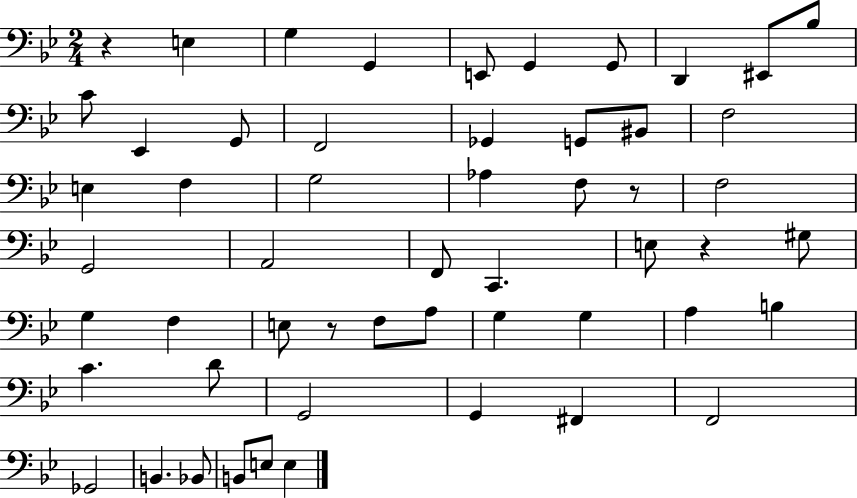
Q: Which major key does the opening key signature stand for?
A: Bb major